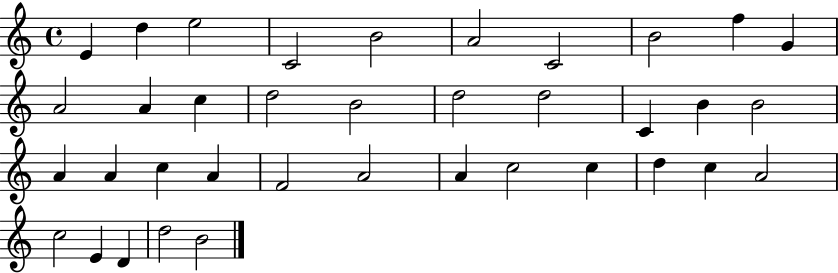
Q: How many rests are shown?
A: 0